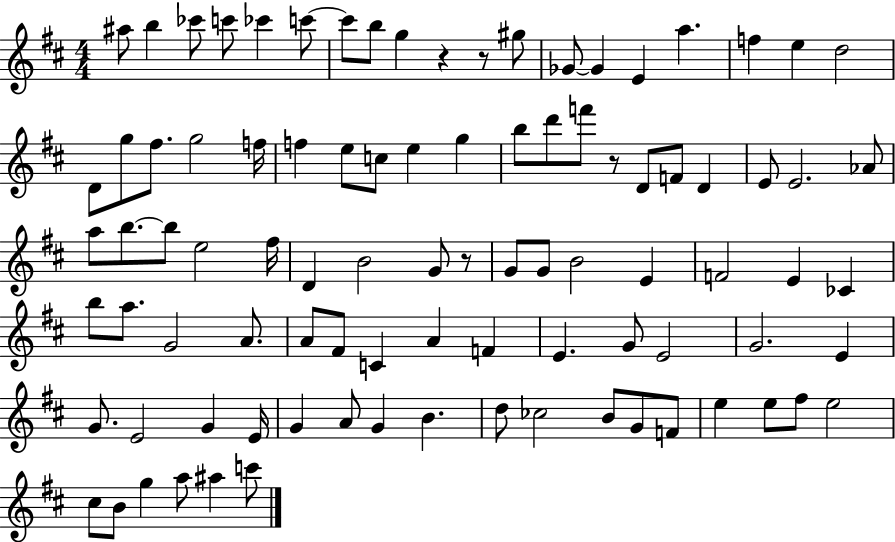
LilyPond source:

{
  \clef treble
  \numericTimeSignature
  \time 4/4
  \key d \major
  ais''8 b''4 ces'''8 c'''8 ces'''4 c'''8~ | c'''8 b''8 g''4 r4 r8 gis''8 | ges'8~ ges'4 e'4 a''4. | f''4 e''4 d''2 | \break d'8 g''8 fis''8. g''2 f''16 | f''4 e''8 c''8 e''4 g''4 | b''8 d'''8 f'''8 r8 d'8 f'8 d'4 | e'8 e'2. aes'8 | \break a''8 b''8.~ b''8 e''2 fis''16 | d'4 b'2 g'8 r8 | g'8 g'8 b'2 e'4 | f'2 e'4 ces'4 | \break b''8 a''8. g'2 a'8. | a'8 fis'8 c'4 a'4 f'4 | e'4. g'8 e'2 | g'2. e'4 | \break g'8. e'2 g'4 e'16 | g'4 a'8 g'4 b'4. | d''8 ces''2 b'8 g'8 f'8 | e''4 e''8 fis''8 e''2 | \break cis''8 b'8 g''4 a''8 ais''4 c'''8 | \bar "|."
}